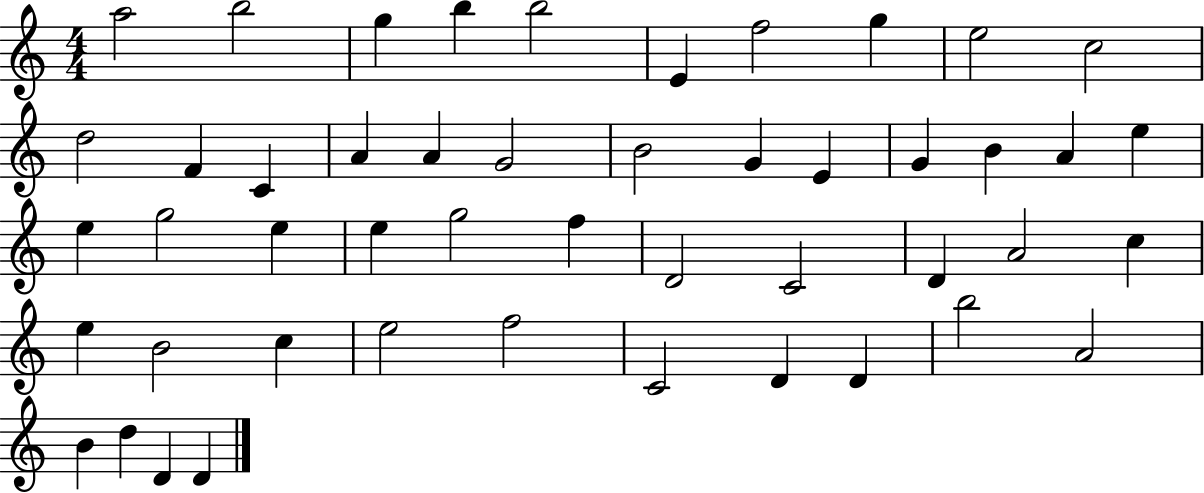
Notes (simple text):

A5/h B5/h G5/q B5/q B5/h E4/q F5/h G5/q E5/h C5/h D5/h F4/q C4/q A4/q A4/q G4/h B4/h G4/q E4/q G4/q B4/q A4/q E5/q E5/q G5/h E5/q E5/q G5/h F5/q D4/h C4/h D4/q A4/h C5/q E5/q B4/h C5/q E5/h F5/h C4/h D4/q D4/q B5/h A4/h B4/q D5/q D4/q D4/q